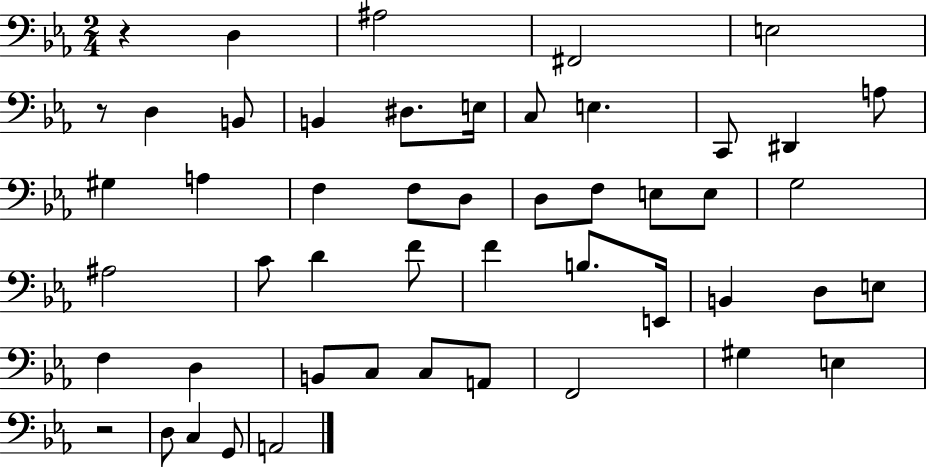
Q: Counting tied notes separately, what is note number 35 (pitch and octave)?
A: F3